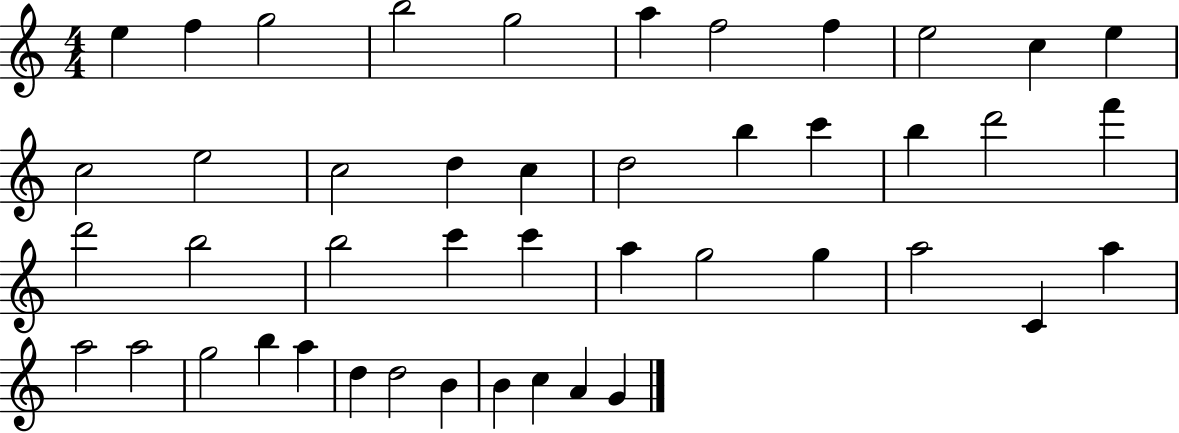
E5/q F5/q G5/h B5/h G5/h A5/q F5/h F5/q E5/h C5/q E5/q C5/h E5/h C5/h D5/q C5/q D5/h B5/q C6/q B5/q D6/h F6/q D6/h B5/h B5/h C6/q C6/q A5/q G5/h G5/q A5/h C4/q A5/q A5/h A5/h G5/h B5/q A5/q D5/q D5/h B4/q B4/q C5/q A4/q G4/q